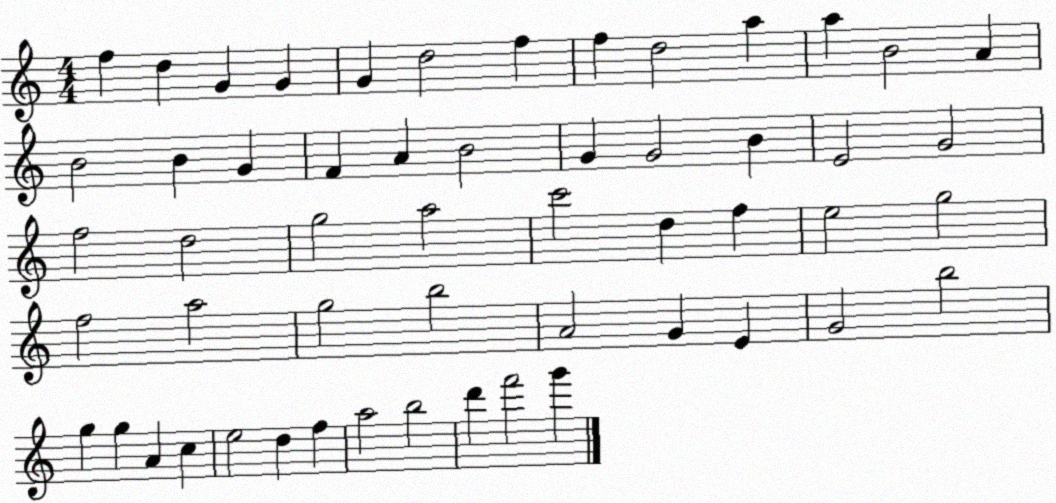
X:1
T:
M:4/4
L:1/8
K:C
f2 d2 G2 G2 | G2 d4 f2 | f2 d4 a2 | a2 B4 A2 |
B4 B2 G2 | F2 A2 B4 | G2 G4 B2 | E4 G4 |
f4 d4 | g4 a4 | c'4 d2 f2 | e4 g4 |
f4 a4 | g4 b4 | A4 G2 E2 | G4 b4 |
g2 g2 A2 c2 | e4 d2 f2 | a4 b4 | d'2 f'4 g'2 |]